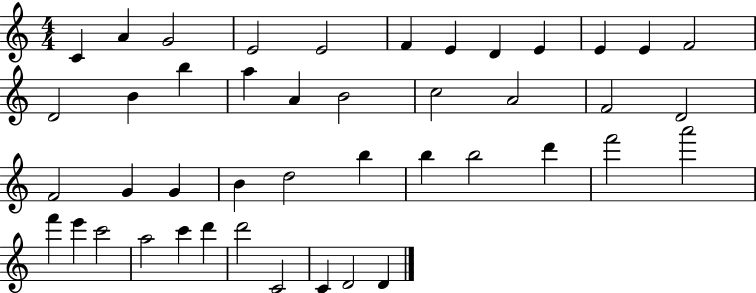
X:1
T:
M:4/4
L:1/8
K:C
C2 A2 G4 | E4 E4 | F2 E2 D2 E2 | E2 E2 F4 |
D4 B2 b2 | a2 A2 B4 | c4 A4 | F4 D4 |
F4 G2 G2 | B2 d4 b2 | b2 b4 d'2 | f'4 a'4 |
f'2 e'2 c'4 | a4 c'2 d'2 | d'4 C4 | C2 D4 D2 |]